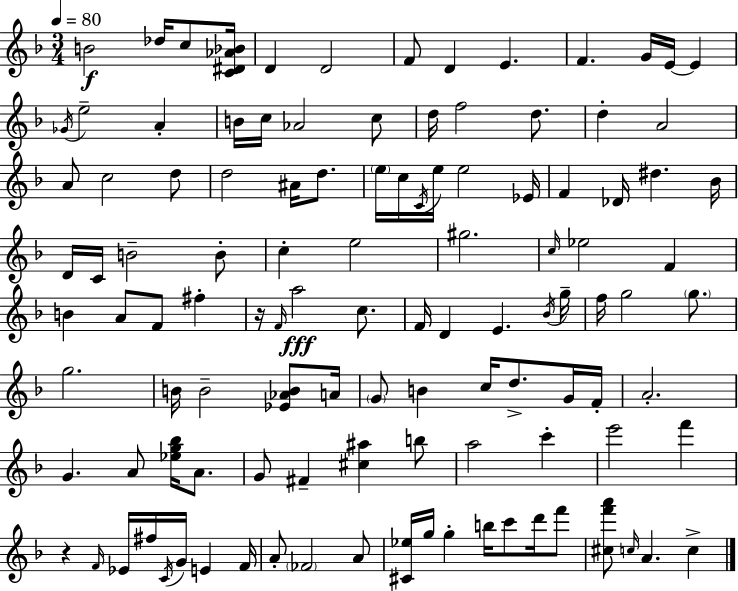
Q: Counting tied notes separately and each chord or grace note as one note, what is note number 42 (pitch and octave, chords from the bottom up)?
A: D4